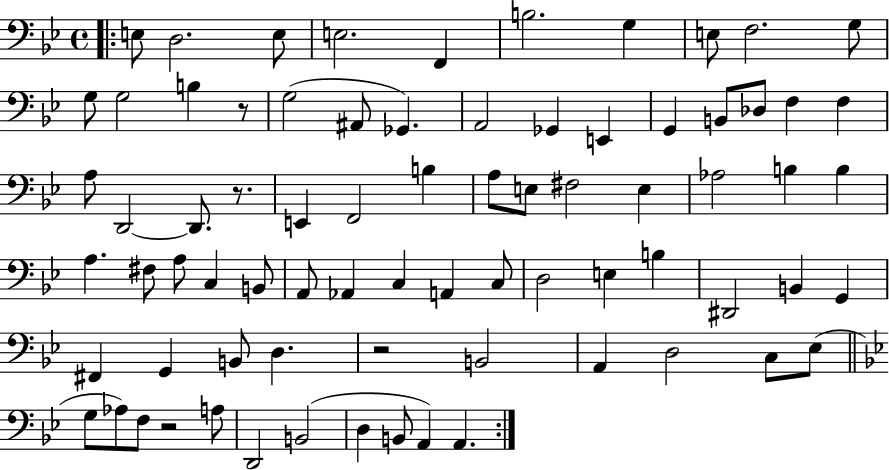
{
  \clef bass
  \time 4/4
  \defaultTimeSignature
  \key bes \major
  \repeat volta 2 { \bar ".|:" e8 d2. e8 | e2. f,4 | b2. g4 | e8 f2. g8 | \break g8 g2 b4 r8 | g2( ais,8 ges,4.) | a,2 ges,4 e,4 | g,4 b,8 des8 f4 f4 | \break a8 d,2~ d,8. r8. | e,4 f,2 b4 | a8 e8 fis2 e4 | aes2 b4 b4 | \break a4. fis8 a8 c4 b,8 | a,8 aes,4 c4 a,4 c8 | d2 e4 b4 | dis,2 b,4 g,4 | \break fis,4 g,4 b,8 d4. | r2 b,2 | a,4 d2 c8 ees8( | \bar "||" \break \key g \minor g8 aes8) f8 r2 a8 | d,2 b,2( | d4 b,8 a,4) a,4. | }
}